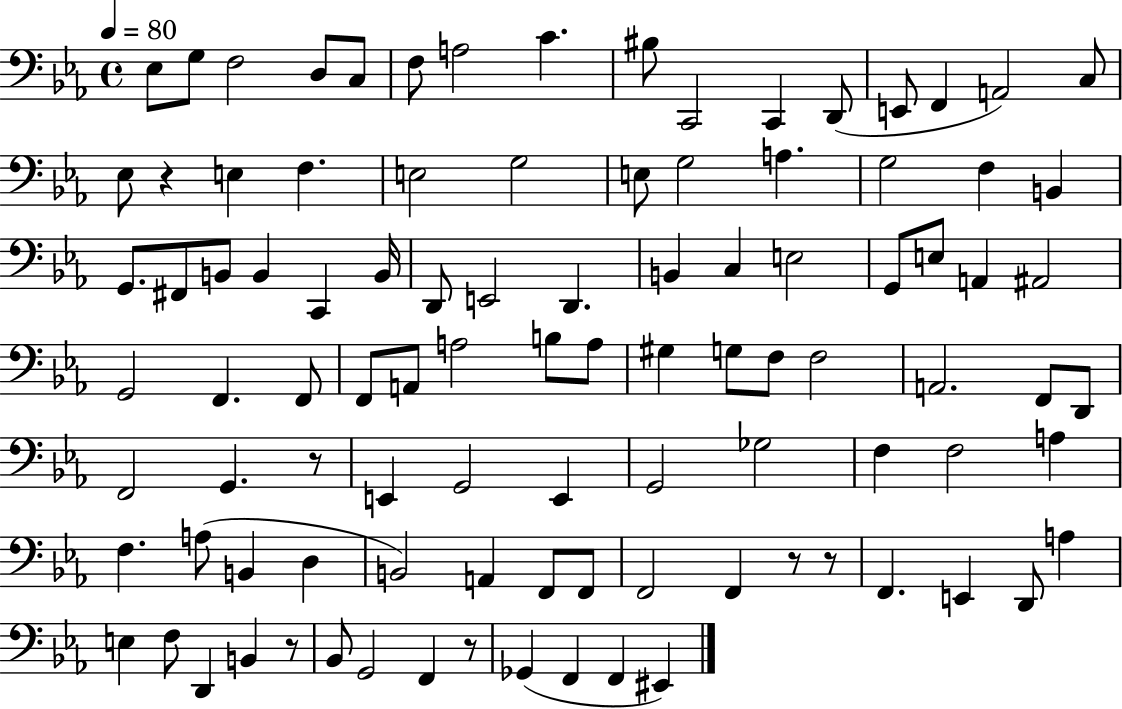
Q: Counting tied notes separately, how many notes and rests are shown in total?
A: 99